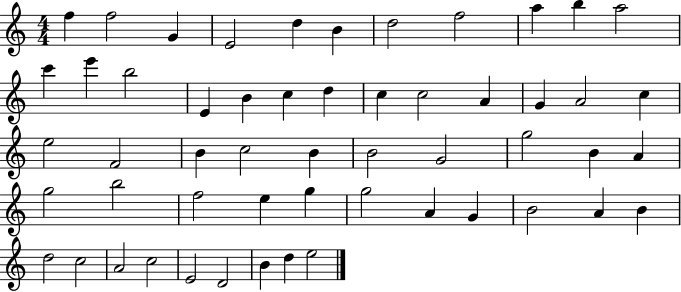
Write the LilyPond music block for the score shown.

{
  \clef treble
  \numericTimeSignature
  \time 4/4
  \key c \major
  f''4 f''2 g'4 | e'2 d''4 b'4 | d''2 f''2 | a''4 b''4 a''2 | \break c'''4 e'''4 b''2 | e'4 b'4 c''4 d''4 | c''4 c''2 a'4 | g'4 a'2 c''4 | \break e''2 f'2 | b'4 c''2 b'4 | b'2 g'2 | g''2 b'4 a'4 | \break g''2 b''2 | f''2 e''4 g''4 | g''2 a'4 g'4 | b'2 a'4 b'4 | \break d''2 c''2 | a'2 c''2 | e'2 d'2 | b'4 d''4 e''2 | \break \bar "|."
}